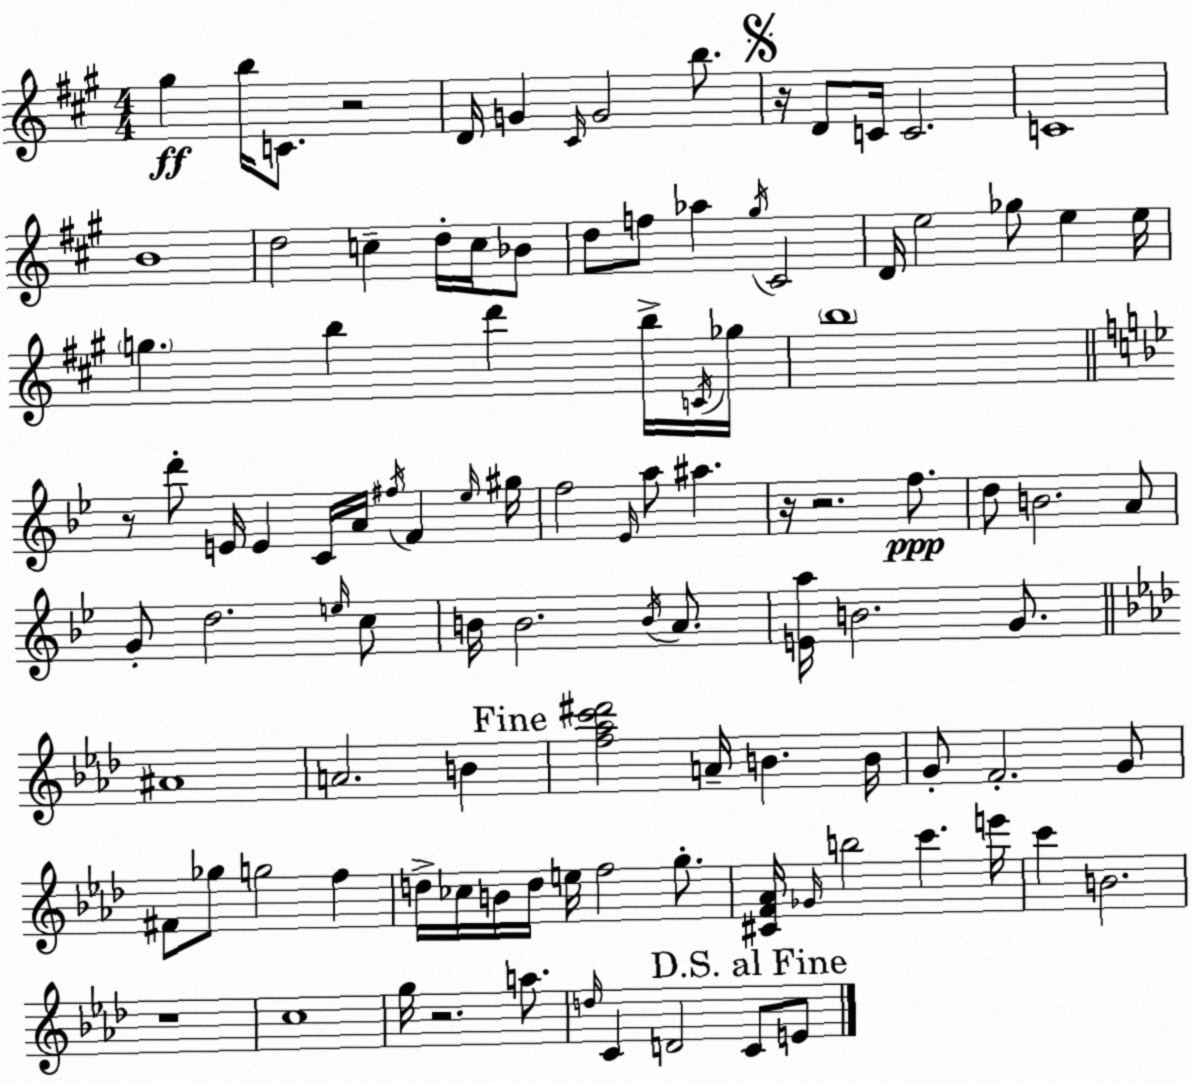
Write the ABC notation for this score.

X:1
T:
M:4/4
L:1/8
K:A
!ff!g2 b/2 =C3/2 z4 | D/2 =G2 {C/2} =G4 b3/2 !segno!| z/2 D =C/2 =C6 | =C8 |
B8 | d4 !tenuto!=c2 .d/2 =c/2 _B | d =f _a2 {/g/2} C4 | D/2 e4 _g e2 e/2 |
=g3 b2 d'2 !accent!b/2 {/=C/2} _g/2 | b8 ||
K:Gm
z .d' =E/2 =E2 C/2 A/2 {/^f/2} =F2 {_e/2} ^g/2 | f4 {E/2} a ^a3 | z/2 z6 !ppp!f3/2 | d =B6 A |
.G d6 {=e/2} c | =B/2 =B6 {/=B/2} A3/2 | [=Ea]/2 =B6 G3/2 ||
K:Fm
^A8 | =A6 =B2 "^Fine"| [fac'^d']4 !tenuto!=A/2 =B3 =B/2 | .G .F6 G |
^F _g =g4 =f2 | !accent!=d/2 _c/2 =B/2 =d/2 =e/2 f4 .g3/2 | [^CFA]/2 {_G/2} =b4 =c'3 =e'/2 | c'2 =B6 |
z8 | c8 | g/2 z6 =a3/2 | {=d/2} C2 =D4 C =E "^D.S. al Fine"|]